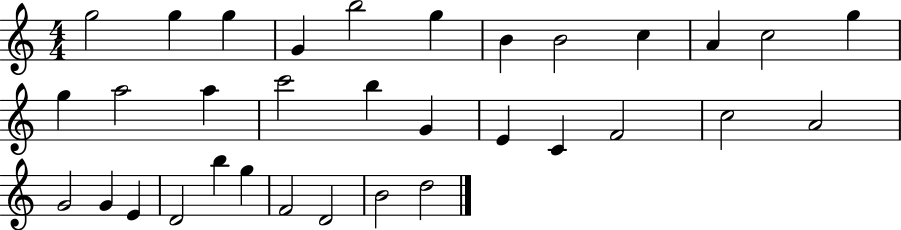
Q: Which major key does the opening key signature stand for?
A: C major